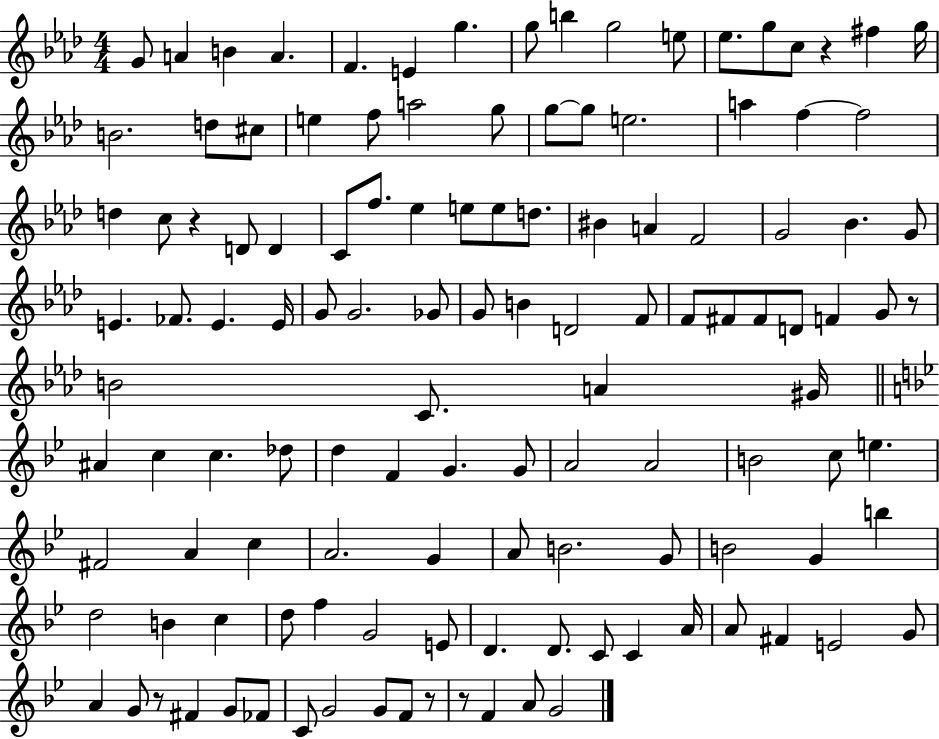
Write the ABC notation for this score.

X:1
T:
M:4/4
L:1/8
K:Ab
G =A2 =B2 =A3 | F3 =E2 g3 | g =b2 g4 =e | e3/2 g c z2 ^f2 g/2 |
=B6 =d ^c | =e2 f =a4 g | g- g =e6 | =a2 f2- f4 |
=d2 c z2 =D =D2 | C f3/2 e2 =e =e =d3/2 | ^B2 =A2 F4 | G4 B3 G |
=E3 _F3/2 =E3 =E/2 | G G6 _G | G =B2 =D4 F | F ^F ^F =D =F2 G z |
=B4 C3/2 =A2 ^G/2 ||
K:Gm
^A2 c2 c3 _d | d2 F2 G3 G | A4 A4 | =B4 c =e3 |
^F4 A2 c2 | A6 G2 | A =B6 G | =B4 G2 =b2 |
d4 =B2 c2 | d f2 G4 =E | D3 D3/2 C C2 A/2 | A ^F2 =E4 G |
A2 G z ^F2 G _F | C G4 G F z | z F2 A G4 |]